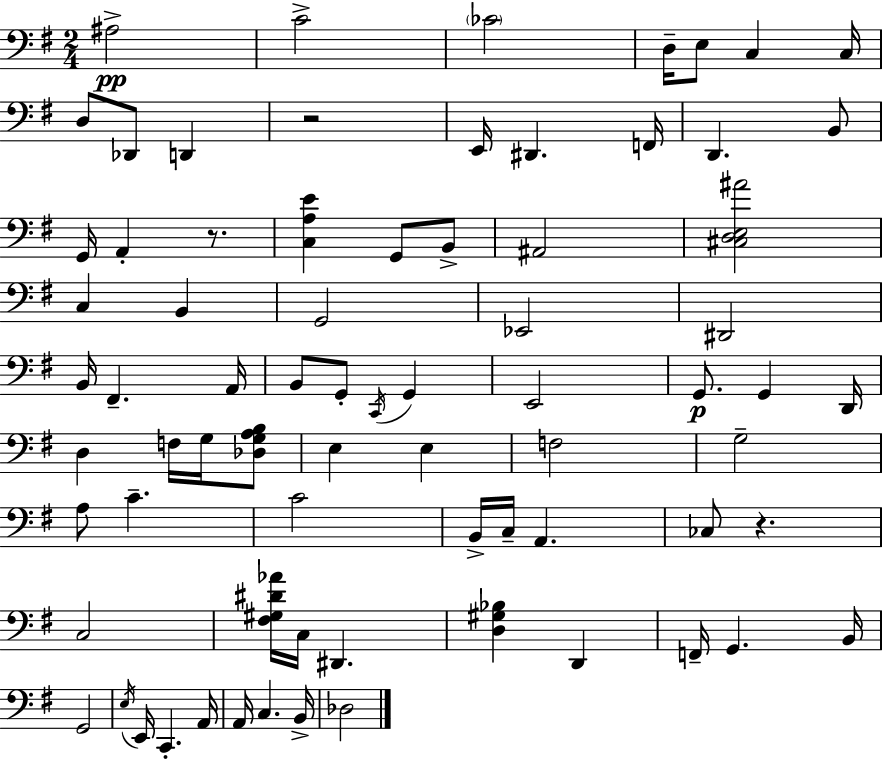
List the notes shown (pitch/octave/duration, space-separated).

A#3/h C4/h Cb4/h D3/s E3/e C3/q C3/s D3/e Db2/e D2/q R/h E2/s D#2/q. F2/s D2/q. B2/e G2/s A2/q R/e. [C3,A3,E4]/q G2/e B2/e A#2/h [C#3,D3,E3,A#4]/h C3/q B2/q G2/h Eb2/h D#2/h B2/s F#2/q. A2/s B2/e G2/e {C2/s} G2/q E2/h G2/e. G2/q D2/s D3/q F3/s G3/s [Db3,G3,A3,B3]/e E3/q E3/q F3/h G3/h A3/e C4/q. C4/h B2/s C3/s A2/q. Cb3/e R/q. C3/h [F#3,G#3,D#4,Ab4]/s C3/s D#2/q. [D3,G#3,Bb3]/q D2/q F2/s G2/q. B2/s G2/h {E3/s} E2/s C2/q. A2/s A2/s C3/q. B2/s Db3/h